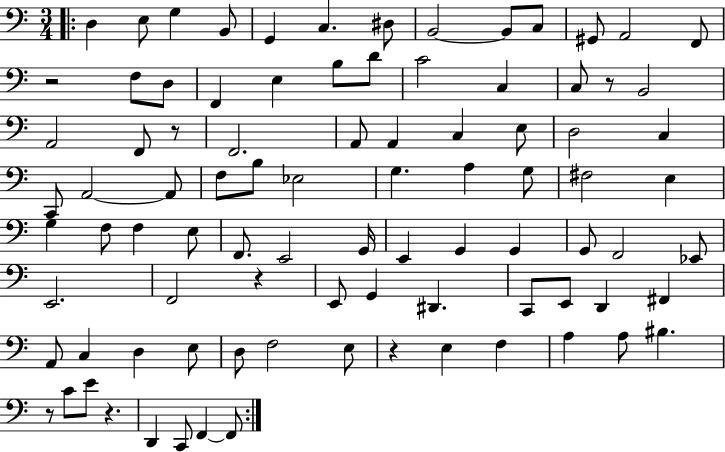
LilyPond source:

{
  \clef bass
  \numericTimeSignature
  \time 3/4
  \key c \major
  \repeat volta 2 { \bar ".|:" d4 e8 g4 b,8 | g,4 c4. dis8 | b,2~ b,8 c8 | gis,8 a,2 f,8 | \break r2 f8 d8 | f,4 e4 b8 d'8 | c'2 c4 | c8 r8 b,2 | \break a,2 f,8 r8 | f,2. | a,8 a,4 c4 e8 | d2 c4 | \break c,8 a,2~ a,8 | f8 b8 ees2 | g4. a4 g8 | fis2 e4 | \break g4 f8 f4 e8 | f,8. e,2 g,16 | e,4 g,4 g,4 | g,8 f,2 ees,8 | \break e,2. | f,2 r4 | e,8 g,4 dis,4. | c,8 e,8 d,4 fis,4 | \break a,8 c4 d4 e8 | d8 f2 e8 | r4 e4 f4 | a4 a8 bis4. | \break r8 c'8 e'8 r4. | d,4 c,8 f,4~ f,8 | }
}